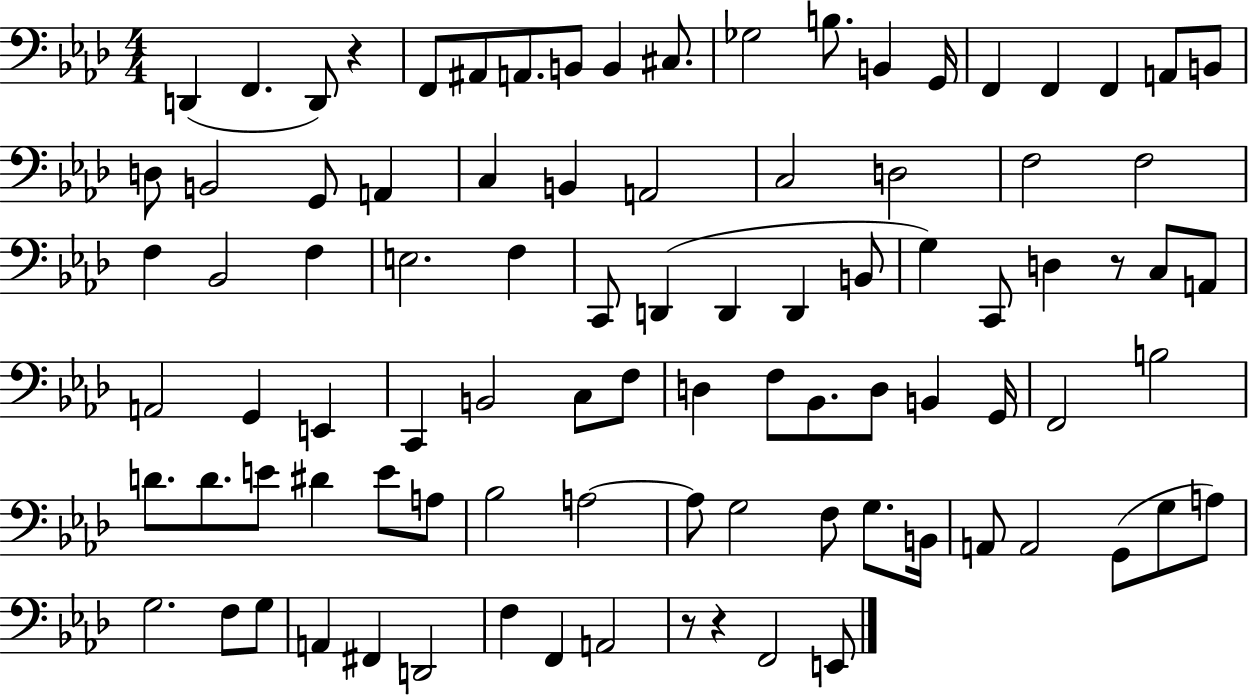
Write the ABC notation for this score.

X:1
T:
M:4/4
L:1/8
K:Ab clef=bass
(=D,,2 F,,3 =D,,) z2 | F,, ^A,, =A,,3/2 =B,, =B,,2 ^C,3/2 | _G,4 =B,3/2 =B,,2 =G,,/2 | F,,2 F,,2 F,,2 =A,, =B,, |
=D, =B,,4 G,, =A,,2 | C,2 =B,,2 =A,,4 | C,4 =D,4 | F,4 F,4 |
F,2 B,,4 F,2 | =E,6 F,2 | C,, (=D,,2 =D,,2 =D,,2 =B,, | G,2) C,, =D,2 z C, =A,, |
=A,,4 G,,2 =E,,2 | C,,2 =B,,4 C, F, | =D,2 F, B,,3/2 =D, =B,,2 G,,/2 | F,,4 =B,4 |
=D3/2 =D3/2 =E ^D2 =E =A, | B,4 =A,4- | =A, G,4 F, G,3/2 =B,,/2 | =A,, =A,,4 (G,, G, =A,) |
G,6 F, G, | =A,,2 ^F,,2 =D,,4 | F,2 F,,2 =A,,4 | z z2 F,,4 =E,, |]